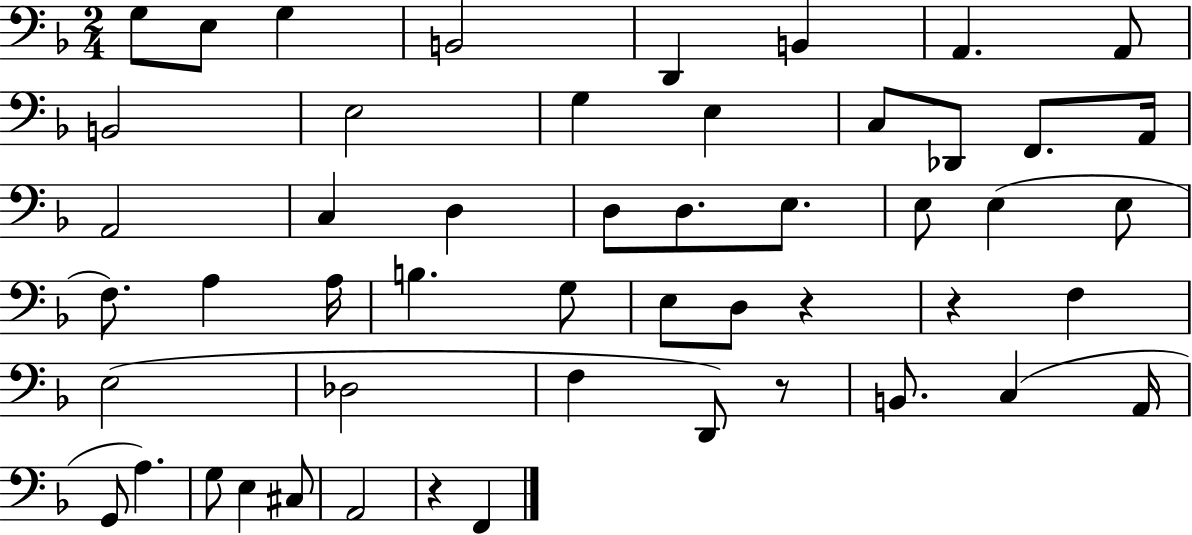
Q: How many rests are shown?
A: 4